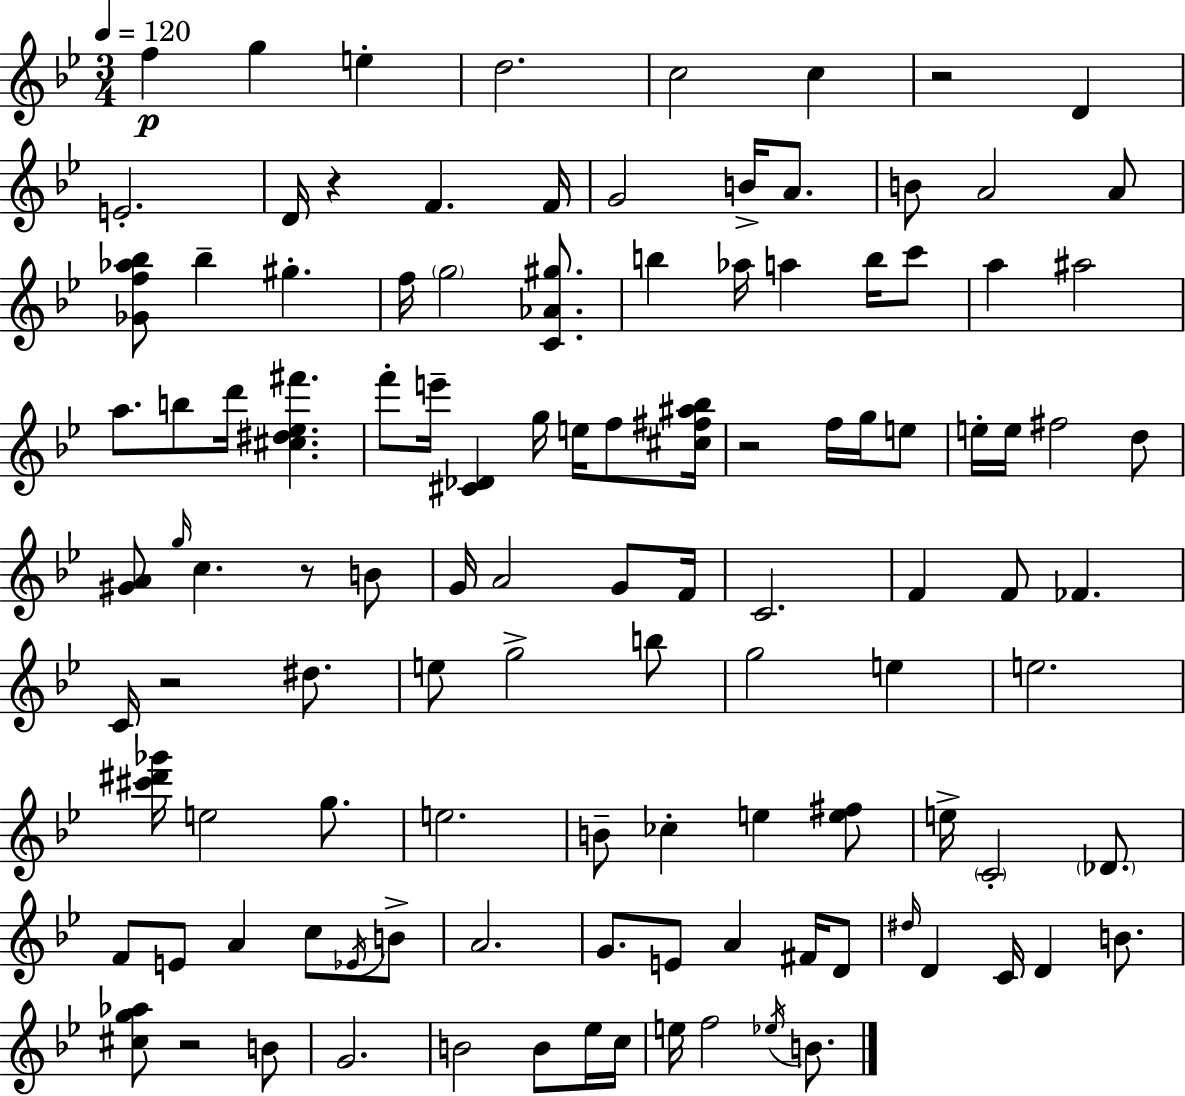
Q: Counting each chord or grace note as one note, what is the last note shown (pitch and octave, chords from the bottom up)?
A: B4